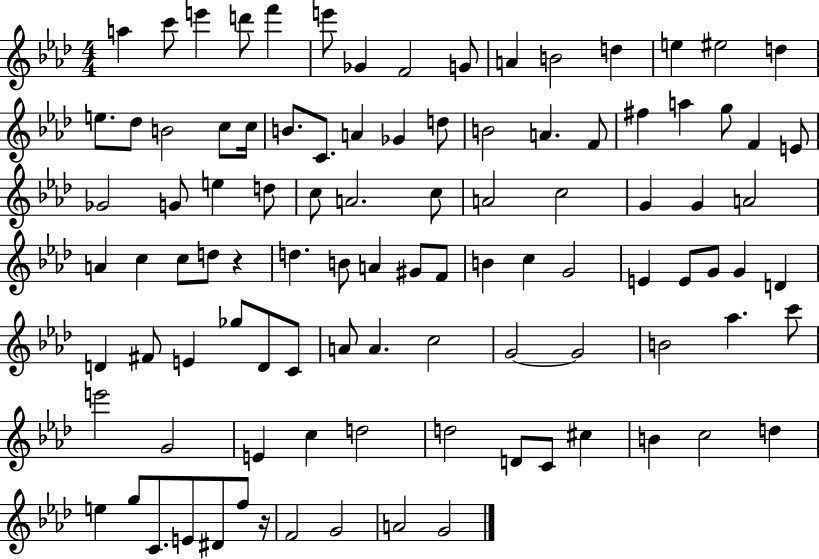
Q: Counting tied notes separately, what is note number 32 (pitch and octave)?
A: F4